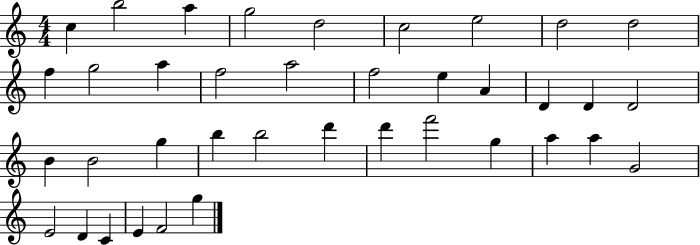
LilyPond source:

{
  \clef treble
  \numericTimeSignature
  \time 4/4
  \key c \major
  c''4 b''2 a''4 | g''2 d''2 | c''2 e''2 | d''2 d''2 | \break f''4 g''2 a''4 | f''2 a''2 | f''2 e''4 a'4 | d'4 d'4 d'2 | \break b'4 b'2 g''4 | b''4 b''2 d'''4 | d'''4 f'''2 g''4 | a''4 a''4 g'2 | \break e'2 d'4 c'4 | e'4 f'2 g''4 | \bar "|."
}